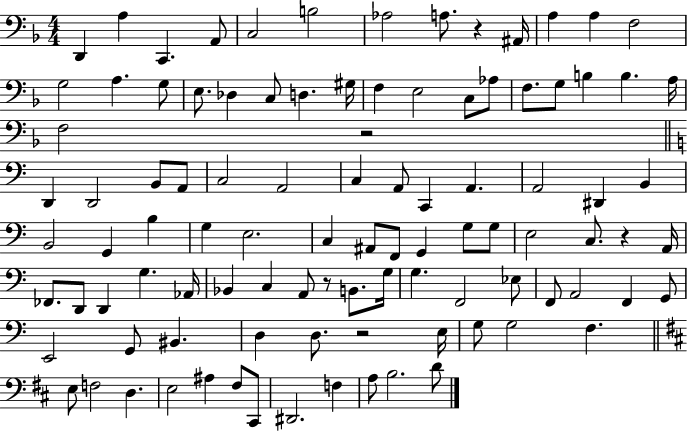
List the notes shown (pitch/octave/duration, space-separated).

D2/q A3/q C2/q. A2/e C3/h B3/h Ab3/h A3/e. R/q A#2/s A3/q A3/q F3/h G3/h A3/q. G3/e E3/e. Db3/q C3/e D3/q. G#3/s F3/q E3/h C3/e Ab3/e F3/e. G3/e B3/q B3/q. A3/s F3/h R/h D2/q D2/h B2/e A2/e C3/h A2/h C3/q A2/e C2/q A2/q. A2/h D#2/q B2/q B2/h G2/q B3/q G3/q E3/h. C3/q A#2/e F2/e G2/q G3/e G3/e E3/h C3/e. R/q A2/s Fb2/e. D2/e D2/q G3/q. Ab2/s Bb2/q C3/q A2/e R/e B2/e. G3/s G3/q. F2/h Eb3/e F2/e A2/h F2/q G2/e E2/h G2/e B#2/q. D3/q D3/e. R/h E3/s G3/e G3/h F3/q. E3/e F3/h D3/q. E3/h A#3/q F#3/e C#2/e D#2/h. F3/q A3/e B3/h. D4/e